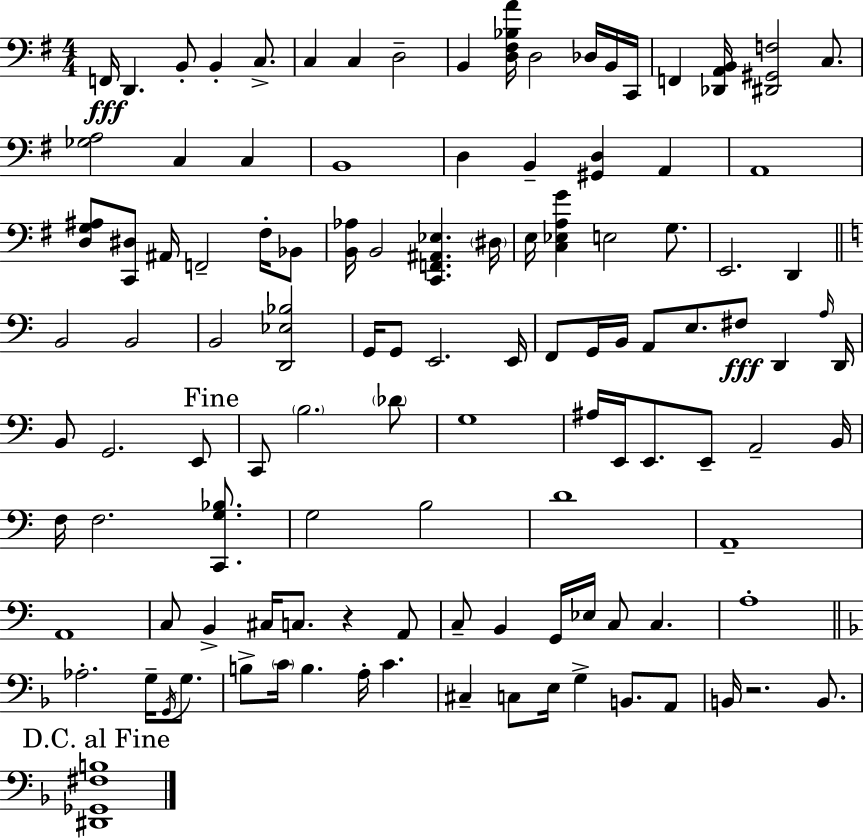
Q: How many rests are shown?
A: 2